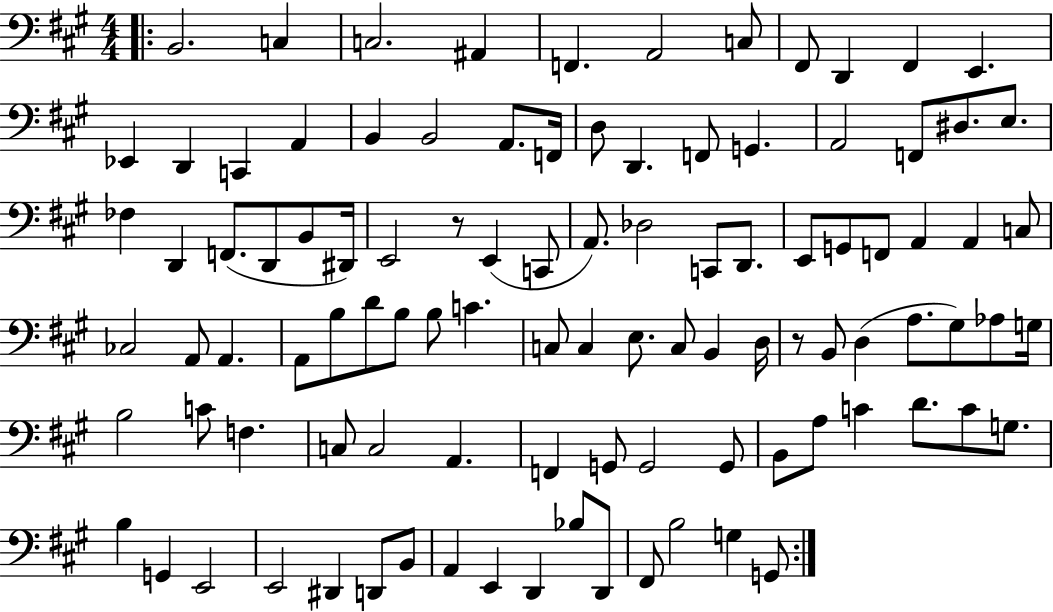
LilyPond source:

{
  \clef bass
  \numericTimeSignature
  \time 4/4
  \key a \major
  \repeat volta 2 { \bar ".|:" b,2. c4 | c2. ais,4 | f,4. a,2 c8 | fis,8 d,4 fis,4 e,4. | \break ees,4 d,4 c,4 a,4 | b,4 b,2 a,8. f,16 | d8 d,4. f,8 g,4. | a,2 f,8 dis8. e8. | \break fes4 d,4 f,8.( d,8 b,8 dis,16) | e,2 r8 e,4( c,8 | a,8.) des2 c,8 d,8. | e,8 g,8 f,8 a,4 a,4 c8 | \break ces2 a,8 a,4. | a,8 b8 d'8 b8 b8 c'4. | c8 c4 e8. c8 b,4 d16 | r8 b,8 d4( a8. gis8) aes8 g16 | \break b2 c'8 f4. | c8 c2 a,4. | f,4 g,8 g,2 g,8 | b,8 a8 c'4 d'8. c'8 g8. | \break b4 g,4 e,2 | e,2 dis,4 d,8 b,8 | a,4 e,4 d,4 bes8 d,8 | fis,8 b2 g4 g,8 | \break }
}